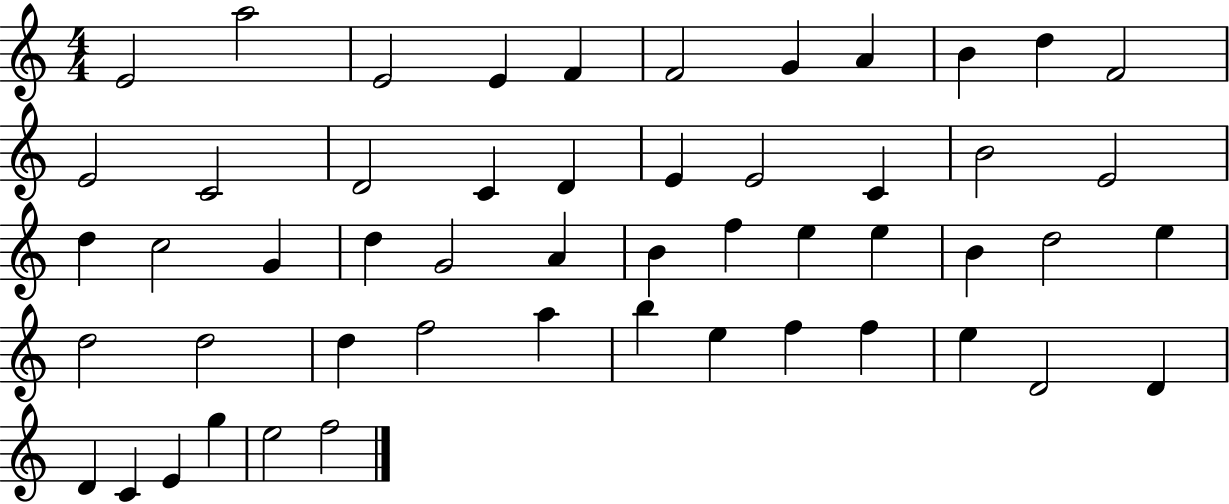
{
  \clef treble
  \numericTimeSignature
  \time 4/4
  \key c \major
  e'2 a''2 | e'2 e'4 f'4 | f'2 g'4 a'4 | b'4 d''4 f'2 | \break e'2 c'2 | d'2 c'4 d'4 | e'4 e'2 c'4 | b'2 e'2 | \break d''4 c''2 g'4 | d''4 g'2 a'4 | b'4 f''4 e''4 e''4 | b'4 d''2 e''4 | \break d''2 d''2 | d''4 f''2 a''4 | b''4 e''4 f''4 f''4 | e''4 d'2 d'4 | \break d'4 c'4 e'4 g''4 | e''2 f''2 | \bar "|."
}